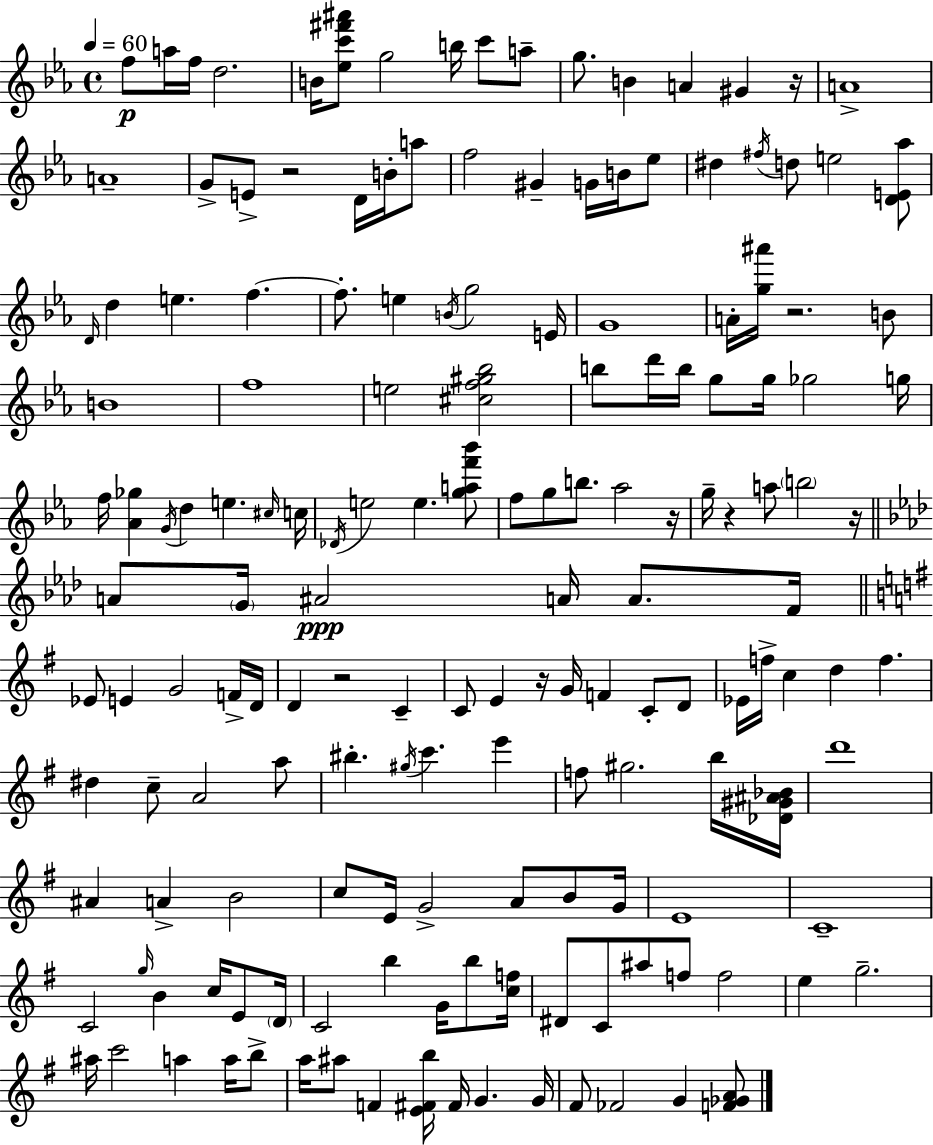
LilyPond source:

{
  \clef treble
  \time 4/4
  \defaultTimeSignature
  \key c \minor
  \tempo 4 = 60
  f''8\p a''16 f''16 d''2. | b'16 <ees'' c''' fis''' ais'''>8 g''2 b''16 c'''8 a''8-- | g''8. b'4 a'4 gis'4 r16 | a'1-> | \break a'1-- | g'8-> e'8-> r2 d'16 b'16-. a''8 | f''2 gis'4-- g'16 b'16 ees''8 | dis''4 \acciaccatura { fis''16 } d''8 e''2 <d' e' aes''>8 | \break \grace { d'16 } d''4 e''4. f''4.~ | f''8.-. e''4 \acciaccatura { b'16 } g''2 e'16 | g'1 | a'16-. <g'' ais'''>16 r2. b'8 | \break b'1 | f''1 | e''2 <cis'' f'' gis'' bes''>2 | b''8 d'''16 b''16 g''8 g''16 ges''2 g''16 | \break f''16 <aes' ges''>4 \acciaccatura { g'16 } d''4 e''4. \grace { cis''16 } c''16 | \acciaccatura { des'16 } e''2 e''4. <g'' a'' f''' bes'''>8 | f''8 g''8 b''8. aes''2 r16 | g''16-- r4 a''8 \parenthesize b''2 r16 | \break \bar "||" \break \key f \minor a'8 \parenthesize g'16 ais'2\ppp a'16 a'8. f'16 | \bar "||" \break \key g \major ees'8 e'4 g'2 f'16-> d'16 | d'4 r2 c'4-- | c'8 e'4 r16 g'16 f'4 c'8-. d'8 | ees'16 f''16-> c''4 d''4 f''4. | \break dis''4 c''8-- a'2 a''8 | bis''4.-. \acciaccatura { gis''16 } c'''4. e'''4 | f''8 gis''2. b''16 <des' gis' ais' bes'>16 | d'''1 | \break ais'4 a'4-> b'2 | c''8 e'16 g'2-> a'8 b'8 g'16 | e'1 | c'1-- | \break c'2 \grace { g''16 } b'4 c''16 e'8 \parenthesize d'16 | c'2 b''4 g'16 b''8 <c'' f''>16 | dis'8 c'8 ais''8 f''8 f''2 | e''4 g''2.-- | \break ais''16 c'''2 a''4 a''16 b''8-> | a''16 ais''8 f'4 <e' fis' b''>16 fis'16 g'4. g'16 | fis'8 fes'2 g'4 <f' ges' a'>8 | \bar "|."
}